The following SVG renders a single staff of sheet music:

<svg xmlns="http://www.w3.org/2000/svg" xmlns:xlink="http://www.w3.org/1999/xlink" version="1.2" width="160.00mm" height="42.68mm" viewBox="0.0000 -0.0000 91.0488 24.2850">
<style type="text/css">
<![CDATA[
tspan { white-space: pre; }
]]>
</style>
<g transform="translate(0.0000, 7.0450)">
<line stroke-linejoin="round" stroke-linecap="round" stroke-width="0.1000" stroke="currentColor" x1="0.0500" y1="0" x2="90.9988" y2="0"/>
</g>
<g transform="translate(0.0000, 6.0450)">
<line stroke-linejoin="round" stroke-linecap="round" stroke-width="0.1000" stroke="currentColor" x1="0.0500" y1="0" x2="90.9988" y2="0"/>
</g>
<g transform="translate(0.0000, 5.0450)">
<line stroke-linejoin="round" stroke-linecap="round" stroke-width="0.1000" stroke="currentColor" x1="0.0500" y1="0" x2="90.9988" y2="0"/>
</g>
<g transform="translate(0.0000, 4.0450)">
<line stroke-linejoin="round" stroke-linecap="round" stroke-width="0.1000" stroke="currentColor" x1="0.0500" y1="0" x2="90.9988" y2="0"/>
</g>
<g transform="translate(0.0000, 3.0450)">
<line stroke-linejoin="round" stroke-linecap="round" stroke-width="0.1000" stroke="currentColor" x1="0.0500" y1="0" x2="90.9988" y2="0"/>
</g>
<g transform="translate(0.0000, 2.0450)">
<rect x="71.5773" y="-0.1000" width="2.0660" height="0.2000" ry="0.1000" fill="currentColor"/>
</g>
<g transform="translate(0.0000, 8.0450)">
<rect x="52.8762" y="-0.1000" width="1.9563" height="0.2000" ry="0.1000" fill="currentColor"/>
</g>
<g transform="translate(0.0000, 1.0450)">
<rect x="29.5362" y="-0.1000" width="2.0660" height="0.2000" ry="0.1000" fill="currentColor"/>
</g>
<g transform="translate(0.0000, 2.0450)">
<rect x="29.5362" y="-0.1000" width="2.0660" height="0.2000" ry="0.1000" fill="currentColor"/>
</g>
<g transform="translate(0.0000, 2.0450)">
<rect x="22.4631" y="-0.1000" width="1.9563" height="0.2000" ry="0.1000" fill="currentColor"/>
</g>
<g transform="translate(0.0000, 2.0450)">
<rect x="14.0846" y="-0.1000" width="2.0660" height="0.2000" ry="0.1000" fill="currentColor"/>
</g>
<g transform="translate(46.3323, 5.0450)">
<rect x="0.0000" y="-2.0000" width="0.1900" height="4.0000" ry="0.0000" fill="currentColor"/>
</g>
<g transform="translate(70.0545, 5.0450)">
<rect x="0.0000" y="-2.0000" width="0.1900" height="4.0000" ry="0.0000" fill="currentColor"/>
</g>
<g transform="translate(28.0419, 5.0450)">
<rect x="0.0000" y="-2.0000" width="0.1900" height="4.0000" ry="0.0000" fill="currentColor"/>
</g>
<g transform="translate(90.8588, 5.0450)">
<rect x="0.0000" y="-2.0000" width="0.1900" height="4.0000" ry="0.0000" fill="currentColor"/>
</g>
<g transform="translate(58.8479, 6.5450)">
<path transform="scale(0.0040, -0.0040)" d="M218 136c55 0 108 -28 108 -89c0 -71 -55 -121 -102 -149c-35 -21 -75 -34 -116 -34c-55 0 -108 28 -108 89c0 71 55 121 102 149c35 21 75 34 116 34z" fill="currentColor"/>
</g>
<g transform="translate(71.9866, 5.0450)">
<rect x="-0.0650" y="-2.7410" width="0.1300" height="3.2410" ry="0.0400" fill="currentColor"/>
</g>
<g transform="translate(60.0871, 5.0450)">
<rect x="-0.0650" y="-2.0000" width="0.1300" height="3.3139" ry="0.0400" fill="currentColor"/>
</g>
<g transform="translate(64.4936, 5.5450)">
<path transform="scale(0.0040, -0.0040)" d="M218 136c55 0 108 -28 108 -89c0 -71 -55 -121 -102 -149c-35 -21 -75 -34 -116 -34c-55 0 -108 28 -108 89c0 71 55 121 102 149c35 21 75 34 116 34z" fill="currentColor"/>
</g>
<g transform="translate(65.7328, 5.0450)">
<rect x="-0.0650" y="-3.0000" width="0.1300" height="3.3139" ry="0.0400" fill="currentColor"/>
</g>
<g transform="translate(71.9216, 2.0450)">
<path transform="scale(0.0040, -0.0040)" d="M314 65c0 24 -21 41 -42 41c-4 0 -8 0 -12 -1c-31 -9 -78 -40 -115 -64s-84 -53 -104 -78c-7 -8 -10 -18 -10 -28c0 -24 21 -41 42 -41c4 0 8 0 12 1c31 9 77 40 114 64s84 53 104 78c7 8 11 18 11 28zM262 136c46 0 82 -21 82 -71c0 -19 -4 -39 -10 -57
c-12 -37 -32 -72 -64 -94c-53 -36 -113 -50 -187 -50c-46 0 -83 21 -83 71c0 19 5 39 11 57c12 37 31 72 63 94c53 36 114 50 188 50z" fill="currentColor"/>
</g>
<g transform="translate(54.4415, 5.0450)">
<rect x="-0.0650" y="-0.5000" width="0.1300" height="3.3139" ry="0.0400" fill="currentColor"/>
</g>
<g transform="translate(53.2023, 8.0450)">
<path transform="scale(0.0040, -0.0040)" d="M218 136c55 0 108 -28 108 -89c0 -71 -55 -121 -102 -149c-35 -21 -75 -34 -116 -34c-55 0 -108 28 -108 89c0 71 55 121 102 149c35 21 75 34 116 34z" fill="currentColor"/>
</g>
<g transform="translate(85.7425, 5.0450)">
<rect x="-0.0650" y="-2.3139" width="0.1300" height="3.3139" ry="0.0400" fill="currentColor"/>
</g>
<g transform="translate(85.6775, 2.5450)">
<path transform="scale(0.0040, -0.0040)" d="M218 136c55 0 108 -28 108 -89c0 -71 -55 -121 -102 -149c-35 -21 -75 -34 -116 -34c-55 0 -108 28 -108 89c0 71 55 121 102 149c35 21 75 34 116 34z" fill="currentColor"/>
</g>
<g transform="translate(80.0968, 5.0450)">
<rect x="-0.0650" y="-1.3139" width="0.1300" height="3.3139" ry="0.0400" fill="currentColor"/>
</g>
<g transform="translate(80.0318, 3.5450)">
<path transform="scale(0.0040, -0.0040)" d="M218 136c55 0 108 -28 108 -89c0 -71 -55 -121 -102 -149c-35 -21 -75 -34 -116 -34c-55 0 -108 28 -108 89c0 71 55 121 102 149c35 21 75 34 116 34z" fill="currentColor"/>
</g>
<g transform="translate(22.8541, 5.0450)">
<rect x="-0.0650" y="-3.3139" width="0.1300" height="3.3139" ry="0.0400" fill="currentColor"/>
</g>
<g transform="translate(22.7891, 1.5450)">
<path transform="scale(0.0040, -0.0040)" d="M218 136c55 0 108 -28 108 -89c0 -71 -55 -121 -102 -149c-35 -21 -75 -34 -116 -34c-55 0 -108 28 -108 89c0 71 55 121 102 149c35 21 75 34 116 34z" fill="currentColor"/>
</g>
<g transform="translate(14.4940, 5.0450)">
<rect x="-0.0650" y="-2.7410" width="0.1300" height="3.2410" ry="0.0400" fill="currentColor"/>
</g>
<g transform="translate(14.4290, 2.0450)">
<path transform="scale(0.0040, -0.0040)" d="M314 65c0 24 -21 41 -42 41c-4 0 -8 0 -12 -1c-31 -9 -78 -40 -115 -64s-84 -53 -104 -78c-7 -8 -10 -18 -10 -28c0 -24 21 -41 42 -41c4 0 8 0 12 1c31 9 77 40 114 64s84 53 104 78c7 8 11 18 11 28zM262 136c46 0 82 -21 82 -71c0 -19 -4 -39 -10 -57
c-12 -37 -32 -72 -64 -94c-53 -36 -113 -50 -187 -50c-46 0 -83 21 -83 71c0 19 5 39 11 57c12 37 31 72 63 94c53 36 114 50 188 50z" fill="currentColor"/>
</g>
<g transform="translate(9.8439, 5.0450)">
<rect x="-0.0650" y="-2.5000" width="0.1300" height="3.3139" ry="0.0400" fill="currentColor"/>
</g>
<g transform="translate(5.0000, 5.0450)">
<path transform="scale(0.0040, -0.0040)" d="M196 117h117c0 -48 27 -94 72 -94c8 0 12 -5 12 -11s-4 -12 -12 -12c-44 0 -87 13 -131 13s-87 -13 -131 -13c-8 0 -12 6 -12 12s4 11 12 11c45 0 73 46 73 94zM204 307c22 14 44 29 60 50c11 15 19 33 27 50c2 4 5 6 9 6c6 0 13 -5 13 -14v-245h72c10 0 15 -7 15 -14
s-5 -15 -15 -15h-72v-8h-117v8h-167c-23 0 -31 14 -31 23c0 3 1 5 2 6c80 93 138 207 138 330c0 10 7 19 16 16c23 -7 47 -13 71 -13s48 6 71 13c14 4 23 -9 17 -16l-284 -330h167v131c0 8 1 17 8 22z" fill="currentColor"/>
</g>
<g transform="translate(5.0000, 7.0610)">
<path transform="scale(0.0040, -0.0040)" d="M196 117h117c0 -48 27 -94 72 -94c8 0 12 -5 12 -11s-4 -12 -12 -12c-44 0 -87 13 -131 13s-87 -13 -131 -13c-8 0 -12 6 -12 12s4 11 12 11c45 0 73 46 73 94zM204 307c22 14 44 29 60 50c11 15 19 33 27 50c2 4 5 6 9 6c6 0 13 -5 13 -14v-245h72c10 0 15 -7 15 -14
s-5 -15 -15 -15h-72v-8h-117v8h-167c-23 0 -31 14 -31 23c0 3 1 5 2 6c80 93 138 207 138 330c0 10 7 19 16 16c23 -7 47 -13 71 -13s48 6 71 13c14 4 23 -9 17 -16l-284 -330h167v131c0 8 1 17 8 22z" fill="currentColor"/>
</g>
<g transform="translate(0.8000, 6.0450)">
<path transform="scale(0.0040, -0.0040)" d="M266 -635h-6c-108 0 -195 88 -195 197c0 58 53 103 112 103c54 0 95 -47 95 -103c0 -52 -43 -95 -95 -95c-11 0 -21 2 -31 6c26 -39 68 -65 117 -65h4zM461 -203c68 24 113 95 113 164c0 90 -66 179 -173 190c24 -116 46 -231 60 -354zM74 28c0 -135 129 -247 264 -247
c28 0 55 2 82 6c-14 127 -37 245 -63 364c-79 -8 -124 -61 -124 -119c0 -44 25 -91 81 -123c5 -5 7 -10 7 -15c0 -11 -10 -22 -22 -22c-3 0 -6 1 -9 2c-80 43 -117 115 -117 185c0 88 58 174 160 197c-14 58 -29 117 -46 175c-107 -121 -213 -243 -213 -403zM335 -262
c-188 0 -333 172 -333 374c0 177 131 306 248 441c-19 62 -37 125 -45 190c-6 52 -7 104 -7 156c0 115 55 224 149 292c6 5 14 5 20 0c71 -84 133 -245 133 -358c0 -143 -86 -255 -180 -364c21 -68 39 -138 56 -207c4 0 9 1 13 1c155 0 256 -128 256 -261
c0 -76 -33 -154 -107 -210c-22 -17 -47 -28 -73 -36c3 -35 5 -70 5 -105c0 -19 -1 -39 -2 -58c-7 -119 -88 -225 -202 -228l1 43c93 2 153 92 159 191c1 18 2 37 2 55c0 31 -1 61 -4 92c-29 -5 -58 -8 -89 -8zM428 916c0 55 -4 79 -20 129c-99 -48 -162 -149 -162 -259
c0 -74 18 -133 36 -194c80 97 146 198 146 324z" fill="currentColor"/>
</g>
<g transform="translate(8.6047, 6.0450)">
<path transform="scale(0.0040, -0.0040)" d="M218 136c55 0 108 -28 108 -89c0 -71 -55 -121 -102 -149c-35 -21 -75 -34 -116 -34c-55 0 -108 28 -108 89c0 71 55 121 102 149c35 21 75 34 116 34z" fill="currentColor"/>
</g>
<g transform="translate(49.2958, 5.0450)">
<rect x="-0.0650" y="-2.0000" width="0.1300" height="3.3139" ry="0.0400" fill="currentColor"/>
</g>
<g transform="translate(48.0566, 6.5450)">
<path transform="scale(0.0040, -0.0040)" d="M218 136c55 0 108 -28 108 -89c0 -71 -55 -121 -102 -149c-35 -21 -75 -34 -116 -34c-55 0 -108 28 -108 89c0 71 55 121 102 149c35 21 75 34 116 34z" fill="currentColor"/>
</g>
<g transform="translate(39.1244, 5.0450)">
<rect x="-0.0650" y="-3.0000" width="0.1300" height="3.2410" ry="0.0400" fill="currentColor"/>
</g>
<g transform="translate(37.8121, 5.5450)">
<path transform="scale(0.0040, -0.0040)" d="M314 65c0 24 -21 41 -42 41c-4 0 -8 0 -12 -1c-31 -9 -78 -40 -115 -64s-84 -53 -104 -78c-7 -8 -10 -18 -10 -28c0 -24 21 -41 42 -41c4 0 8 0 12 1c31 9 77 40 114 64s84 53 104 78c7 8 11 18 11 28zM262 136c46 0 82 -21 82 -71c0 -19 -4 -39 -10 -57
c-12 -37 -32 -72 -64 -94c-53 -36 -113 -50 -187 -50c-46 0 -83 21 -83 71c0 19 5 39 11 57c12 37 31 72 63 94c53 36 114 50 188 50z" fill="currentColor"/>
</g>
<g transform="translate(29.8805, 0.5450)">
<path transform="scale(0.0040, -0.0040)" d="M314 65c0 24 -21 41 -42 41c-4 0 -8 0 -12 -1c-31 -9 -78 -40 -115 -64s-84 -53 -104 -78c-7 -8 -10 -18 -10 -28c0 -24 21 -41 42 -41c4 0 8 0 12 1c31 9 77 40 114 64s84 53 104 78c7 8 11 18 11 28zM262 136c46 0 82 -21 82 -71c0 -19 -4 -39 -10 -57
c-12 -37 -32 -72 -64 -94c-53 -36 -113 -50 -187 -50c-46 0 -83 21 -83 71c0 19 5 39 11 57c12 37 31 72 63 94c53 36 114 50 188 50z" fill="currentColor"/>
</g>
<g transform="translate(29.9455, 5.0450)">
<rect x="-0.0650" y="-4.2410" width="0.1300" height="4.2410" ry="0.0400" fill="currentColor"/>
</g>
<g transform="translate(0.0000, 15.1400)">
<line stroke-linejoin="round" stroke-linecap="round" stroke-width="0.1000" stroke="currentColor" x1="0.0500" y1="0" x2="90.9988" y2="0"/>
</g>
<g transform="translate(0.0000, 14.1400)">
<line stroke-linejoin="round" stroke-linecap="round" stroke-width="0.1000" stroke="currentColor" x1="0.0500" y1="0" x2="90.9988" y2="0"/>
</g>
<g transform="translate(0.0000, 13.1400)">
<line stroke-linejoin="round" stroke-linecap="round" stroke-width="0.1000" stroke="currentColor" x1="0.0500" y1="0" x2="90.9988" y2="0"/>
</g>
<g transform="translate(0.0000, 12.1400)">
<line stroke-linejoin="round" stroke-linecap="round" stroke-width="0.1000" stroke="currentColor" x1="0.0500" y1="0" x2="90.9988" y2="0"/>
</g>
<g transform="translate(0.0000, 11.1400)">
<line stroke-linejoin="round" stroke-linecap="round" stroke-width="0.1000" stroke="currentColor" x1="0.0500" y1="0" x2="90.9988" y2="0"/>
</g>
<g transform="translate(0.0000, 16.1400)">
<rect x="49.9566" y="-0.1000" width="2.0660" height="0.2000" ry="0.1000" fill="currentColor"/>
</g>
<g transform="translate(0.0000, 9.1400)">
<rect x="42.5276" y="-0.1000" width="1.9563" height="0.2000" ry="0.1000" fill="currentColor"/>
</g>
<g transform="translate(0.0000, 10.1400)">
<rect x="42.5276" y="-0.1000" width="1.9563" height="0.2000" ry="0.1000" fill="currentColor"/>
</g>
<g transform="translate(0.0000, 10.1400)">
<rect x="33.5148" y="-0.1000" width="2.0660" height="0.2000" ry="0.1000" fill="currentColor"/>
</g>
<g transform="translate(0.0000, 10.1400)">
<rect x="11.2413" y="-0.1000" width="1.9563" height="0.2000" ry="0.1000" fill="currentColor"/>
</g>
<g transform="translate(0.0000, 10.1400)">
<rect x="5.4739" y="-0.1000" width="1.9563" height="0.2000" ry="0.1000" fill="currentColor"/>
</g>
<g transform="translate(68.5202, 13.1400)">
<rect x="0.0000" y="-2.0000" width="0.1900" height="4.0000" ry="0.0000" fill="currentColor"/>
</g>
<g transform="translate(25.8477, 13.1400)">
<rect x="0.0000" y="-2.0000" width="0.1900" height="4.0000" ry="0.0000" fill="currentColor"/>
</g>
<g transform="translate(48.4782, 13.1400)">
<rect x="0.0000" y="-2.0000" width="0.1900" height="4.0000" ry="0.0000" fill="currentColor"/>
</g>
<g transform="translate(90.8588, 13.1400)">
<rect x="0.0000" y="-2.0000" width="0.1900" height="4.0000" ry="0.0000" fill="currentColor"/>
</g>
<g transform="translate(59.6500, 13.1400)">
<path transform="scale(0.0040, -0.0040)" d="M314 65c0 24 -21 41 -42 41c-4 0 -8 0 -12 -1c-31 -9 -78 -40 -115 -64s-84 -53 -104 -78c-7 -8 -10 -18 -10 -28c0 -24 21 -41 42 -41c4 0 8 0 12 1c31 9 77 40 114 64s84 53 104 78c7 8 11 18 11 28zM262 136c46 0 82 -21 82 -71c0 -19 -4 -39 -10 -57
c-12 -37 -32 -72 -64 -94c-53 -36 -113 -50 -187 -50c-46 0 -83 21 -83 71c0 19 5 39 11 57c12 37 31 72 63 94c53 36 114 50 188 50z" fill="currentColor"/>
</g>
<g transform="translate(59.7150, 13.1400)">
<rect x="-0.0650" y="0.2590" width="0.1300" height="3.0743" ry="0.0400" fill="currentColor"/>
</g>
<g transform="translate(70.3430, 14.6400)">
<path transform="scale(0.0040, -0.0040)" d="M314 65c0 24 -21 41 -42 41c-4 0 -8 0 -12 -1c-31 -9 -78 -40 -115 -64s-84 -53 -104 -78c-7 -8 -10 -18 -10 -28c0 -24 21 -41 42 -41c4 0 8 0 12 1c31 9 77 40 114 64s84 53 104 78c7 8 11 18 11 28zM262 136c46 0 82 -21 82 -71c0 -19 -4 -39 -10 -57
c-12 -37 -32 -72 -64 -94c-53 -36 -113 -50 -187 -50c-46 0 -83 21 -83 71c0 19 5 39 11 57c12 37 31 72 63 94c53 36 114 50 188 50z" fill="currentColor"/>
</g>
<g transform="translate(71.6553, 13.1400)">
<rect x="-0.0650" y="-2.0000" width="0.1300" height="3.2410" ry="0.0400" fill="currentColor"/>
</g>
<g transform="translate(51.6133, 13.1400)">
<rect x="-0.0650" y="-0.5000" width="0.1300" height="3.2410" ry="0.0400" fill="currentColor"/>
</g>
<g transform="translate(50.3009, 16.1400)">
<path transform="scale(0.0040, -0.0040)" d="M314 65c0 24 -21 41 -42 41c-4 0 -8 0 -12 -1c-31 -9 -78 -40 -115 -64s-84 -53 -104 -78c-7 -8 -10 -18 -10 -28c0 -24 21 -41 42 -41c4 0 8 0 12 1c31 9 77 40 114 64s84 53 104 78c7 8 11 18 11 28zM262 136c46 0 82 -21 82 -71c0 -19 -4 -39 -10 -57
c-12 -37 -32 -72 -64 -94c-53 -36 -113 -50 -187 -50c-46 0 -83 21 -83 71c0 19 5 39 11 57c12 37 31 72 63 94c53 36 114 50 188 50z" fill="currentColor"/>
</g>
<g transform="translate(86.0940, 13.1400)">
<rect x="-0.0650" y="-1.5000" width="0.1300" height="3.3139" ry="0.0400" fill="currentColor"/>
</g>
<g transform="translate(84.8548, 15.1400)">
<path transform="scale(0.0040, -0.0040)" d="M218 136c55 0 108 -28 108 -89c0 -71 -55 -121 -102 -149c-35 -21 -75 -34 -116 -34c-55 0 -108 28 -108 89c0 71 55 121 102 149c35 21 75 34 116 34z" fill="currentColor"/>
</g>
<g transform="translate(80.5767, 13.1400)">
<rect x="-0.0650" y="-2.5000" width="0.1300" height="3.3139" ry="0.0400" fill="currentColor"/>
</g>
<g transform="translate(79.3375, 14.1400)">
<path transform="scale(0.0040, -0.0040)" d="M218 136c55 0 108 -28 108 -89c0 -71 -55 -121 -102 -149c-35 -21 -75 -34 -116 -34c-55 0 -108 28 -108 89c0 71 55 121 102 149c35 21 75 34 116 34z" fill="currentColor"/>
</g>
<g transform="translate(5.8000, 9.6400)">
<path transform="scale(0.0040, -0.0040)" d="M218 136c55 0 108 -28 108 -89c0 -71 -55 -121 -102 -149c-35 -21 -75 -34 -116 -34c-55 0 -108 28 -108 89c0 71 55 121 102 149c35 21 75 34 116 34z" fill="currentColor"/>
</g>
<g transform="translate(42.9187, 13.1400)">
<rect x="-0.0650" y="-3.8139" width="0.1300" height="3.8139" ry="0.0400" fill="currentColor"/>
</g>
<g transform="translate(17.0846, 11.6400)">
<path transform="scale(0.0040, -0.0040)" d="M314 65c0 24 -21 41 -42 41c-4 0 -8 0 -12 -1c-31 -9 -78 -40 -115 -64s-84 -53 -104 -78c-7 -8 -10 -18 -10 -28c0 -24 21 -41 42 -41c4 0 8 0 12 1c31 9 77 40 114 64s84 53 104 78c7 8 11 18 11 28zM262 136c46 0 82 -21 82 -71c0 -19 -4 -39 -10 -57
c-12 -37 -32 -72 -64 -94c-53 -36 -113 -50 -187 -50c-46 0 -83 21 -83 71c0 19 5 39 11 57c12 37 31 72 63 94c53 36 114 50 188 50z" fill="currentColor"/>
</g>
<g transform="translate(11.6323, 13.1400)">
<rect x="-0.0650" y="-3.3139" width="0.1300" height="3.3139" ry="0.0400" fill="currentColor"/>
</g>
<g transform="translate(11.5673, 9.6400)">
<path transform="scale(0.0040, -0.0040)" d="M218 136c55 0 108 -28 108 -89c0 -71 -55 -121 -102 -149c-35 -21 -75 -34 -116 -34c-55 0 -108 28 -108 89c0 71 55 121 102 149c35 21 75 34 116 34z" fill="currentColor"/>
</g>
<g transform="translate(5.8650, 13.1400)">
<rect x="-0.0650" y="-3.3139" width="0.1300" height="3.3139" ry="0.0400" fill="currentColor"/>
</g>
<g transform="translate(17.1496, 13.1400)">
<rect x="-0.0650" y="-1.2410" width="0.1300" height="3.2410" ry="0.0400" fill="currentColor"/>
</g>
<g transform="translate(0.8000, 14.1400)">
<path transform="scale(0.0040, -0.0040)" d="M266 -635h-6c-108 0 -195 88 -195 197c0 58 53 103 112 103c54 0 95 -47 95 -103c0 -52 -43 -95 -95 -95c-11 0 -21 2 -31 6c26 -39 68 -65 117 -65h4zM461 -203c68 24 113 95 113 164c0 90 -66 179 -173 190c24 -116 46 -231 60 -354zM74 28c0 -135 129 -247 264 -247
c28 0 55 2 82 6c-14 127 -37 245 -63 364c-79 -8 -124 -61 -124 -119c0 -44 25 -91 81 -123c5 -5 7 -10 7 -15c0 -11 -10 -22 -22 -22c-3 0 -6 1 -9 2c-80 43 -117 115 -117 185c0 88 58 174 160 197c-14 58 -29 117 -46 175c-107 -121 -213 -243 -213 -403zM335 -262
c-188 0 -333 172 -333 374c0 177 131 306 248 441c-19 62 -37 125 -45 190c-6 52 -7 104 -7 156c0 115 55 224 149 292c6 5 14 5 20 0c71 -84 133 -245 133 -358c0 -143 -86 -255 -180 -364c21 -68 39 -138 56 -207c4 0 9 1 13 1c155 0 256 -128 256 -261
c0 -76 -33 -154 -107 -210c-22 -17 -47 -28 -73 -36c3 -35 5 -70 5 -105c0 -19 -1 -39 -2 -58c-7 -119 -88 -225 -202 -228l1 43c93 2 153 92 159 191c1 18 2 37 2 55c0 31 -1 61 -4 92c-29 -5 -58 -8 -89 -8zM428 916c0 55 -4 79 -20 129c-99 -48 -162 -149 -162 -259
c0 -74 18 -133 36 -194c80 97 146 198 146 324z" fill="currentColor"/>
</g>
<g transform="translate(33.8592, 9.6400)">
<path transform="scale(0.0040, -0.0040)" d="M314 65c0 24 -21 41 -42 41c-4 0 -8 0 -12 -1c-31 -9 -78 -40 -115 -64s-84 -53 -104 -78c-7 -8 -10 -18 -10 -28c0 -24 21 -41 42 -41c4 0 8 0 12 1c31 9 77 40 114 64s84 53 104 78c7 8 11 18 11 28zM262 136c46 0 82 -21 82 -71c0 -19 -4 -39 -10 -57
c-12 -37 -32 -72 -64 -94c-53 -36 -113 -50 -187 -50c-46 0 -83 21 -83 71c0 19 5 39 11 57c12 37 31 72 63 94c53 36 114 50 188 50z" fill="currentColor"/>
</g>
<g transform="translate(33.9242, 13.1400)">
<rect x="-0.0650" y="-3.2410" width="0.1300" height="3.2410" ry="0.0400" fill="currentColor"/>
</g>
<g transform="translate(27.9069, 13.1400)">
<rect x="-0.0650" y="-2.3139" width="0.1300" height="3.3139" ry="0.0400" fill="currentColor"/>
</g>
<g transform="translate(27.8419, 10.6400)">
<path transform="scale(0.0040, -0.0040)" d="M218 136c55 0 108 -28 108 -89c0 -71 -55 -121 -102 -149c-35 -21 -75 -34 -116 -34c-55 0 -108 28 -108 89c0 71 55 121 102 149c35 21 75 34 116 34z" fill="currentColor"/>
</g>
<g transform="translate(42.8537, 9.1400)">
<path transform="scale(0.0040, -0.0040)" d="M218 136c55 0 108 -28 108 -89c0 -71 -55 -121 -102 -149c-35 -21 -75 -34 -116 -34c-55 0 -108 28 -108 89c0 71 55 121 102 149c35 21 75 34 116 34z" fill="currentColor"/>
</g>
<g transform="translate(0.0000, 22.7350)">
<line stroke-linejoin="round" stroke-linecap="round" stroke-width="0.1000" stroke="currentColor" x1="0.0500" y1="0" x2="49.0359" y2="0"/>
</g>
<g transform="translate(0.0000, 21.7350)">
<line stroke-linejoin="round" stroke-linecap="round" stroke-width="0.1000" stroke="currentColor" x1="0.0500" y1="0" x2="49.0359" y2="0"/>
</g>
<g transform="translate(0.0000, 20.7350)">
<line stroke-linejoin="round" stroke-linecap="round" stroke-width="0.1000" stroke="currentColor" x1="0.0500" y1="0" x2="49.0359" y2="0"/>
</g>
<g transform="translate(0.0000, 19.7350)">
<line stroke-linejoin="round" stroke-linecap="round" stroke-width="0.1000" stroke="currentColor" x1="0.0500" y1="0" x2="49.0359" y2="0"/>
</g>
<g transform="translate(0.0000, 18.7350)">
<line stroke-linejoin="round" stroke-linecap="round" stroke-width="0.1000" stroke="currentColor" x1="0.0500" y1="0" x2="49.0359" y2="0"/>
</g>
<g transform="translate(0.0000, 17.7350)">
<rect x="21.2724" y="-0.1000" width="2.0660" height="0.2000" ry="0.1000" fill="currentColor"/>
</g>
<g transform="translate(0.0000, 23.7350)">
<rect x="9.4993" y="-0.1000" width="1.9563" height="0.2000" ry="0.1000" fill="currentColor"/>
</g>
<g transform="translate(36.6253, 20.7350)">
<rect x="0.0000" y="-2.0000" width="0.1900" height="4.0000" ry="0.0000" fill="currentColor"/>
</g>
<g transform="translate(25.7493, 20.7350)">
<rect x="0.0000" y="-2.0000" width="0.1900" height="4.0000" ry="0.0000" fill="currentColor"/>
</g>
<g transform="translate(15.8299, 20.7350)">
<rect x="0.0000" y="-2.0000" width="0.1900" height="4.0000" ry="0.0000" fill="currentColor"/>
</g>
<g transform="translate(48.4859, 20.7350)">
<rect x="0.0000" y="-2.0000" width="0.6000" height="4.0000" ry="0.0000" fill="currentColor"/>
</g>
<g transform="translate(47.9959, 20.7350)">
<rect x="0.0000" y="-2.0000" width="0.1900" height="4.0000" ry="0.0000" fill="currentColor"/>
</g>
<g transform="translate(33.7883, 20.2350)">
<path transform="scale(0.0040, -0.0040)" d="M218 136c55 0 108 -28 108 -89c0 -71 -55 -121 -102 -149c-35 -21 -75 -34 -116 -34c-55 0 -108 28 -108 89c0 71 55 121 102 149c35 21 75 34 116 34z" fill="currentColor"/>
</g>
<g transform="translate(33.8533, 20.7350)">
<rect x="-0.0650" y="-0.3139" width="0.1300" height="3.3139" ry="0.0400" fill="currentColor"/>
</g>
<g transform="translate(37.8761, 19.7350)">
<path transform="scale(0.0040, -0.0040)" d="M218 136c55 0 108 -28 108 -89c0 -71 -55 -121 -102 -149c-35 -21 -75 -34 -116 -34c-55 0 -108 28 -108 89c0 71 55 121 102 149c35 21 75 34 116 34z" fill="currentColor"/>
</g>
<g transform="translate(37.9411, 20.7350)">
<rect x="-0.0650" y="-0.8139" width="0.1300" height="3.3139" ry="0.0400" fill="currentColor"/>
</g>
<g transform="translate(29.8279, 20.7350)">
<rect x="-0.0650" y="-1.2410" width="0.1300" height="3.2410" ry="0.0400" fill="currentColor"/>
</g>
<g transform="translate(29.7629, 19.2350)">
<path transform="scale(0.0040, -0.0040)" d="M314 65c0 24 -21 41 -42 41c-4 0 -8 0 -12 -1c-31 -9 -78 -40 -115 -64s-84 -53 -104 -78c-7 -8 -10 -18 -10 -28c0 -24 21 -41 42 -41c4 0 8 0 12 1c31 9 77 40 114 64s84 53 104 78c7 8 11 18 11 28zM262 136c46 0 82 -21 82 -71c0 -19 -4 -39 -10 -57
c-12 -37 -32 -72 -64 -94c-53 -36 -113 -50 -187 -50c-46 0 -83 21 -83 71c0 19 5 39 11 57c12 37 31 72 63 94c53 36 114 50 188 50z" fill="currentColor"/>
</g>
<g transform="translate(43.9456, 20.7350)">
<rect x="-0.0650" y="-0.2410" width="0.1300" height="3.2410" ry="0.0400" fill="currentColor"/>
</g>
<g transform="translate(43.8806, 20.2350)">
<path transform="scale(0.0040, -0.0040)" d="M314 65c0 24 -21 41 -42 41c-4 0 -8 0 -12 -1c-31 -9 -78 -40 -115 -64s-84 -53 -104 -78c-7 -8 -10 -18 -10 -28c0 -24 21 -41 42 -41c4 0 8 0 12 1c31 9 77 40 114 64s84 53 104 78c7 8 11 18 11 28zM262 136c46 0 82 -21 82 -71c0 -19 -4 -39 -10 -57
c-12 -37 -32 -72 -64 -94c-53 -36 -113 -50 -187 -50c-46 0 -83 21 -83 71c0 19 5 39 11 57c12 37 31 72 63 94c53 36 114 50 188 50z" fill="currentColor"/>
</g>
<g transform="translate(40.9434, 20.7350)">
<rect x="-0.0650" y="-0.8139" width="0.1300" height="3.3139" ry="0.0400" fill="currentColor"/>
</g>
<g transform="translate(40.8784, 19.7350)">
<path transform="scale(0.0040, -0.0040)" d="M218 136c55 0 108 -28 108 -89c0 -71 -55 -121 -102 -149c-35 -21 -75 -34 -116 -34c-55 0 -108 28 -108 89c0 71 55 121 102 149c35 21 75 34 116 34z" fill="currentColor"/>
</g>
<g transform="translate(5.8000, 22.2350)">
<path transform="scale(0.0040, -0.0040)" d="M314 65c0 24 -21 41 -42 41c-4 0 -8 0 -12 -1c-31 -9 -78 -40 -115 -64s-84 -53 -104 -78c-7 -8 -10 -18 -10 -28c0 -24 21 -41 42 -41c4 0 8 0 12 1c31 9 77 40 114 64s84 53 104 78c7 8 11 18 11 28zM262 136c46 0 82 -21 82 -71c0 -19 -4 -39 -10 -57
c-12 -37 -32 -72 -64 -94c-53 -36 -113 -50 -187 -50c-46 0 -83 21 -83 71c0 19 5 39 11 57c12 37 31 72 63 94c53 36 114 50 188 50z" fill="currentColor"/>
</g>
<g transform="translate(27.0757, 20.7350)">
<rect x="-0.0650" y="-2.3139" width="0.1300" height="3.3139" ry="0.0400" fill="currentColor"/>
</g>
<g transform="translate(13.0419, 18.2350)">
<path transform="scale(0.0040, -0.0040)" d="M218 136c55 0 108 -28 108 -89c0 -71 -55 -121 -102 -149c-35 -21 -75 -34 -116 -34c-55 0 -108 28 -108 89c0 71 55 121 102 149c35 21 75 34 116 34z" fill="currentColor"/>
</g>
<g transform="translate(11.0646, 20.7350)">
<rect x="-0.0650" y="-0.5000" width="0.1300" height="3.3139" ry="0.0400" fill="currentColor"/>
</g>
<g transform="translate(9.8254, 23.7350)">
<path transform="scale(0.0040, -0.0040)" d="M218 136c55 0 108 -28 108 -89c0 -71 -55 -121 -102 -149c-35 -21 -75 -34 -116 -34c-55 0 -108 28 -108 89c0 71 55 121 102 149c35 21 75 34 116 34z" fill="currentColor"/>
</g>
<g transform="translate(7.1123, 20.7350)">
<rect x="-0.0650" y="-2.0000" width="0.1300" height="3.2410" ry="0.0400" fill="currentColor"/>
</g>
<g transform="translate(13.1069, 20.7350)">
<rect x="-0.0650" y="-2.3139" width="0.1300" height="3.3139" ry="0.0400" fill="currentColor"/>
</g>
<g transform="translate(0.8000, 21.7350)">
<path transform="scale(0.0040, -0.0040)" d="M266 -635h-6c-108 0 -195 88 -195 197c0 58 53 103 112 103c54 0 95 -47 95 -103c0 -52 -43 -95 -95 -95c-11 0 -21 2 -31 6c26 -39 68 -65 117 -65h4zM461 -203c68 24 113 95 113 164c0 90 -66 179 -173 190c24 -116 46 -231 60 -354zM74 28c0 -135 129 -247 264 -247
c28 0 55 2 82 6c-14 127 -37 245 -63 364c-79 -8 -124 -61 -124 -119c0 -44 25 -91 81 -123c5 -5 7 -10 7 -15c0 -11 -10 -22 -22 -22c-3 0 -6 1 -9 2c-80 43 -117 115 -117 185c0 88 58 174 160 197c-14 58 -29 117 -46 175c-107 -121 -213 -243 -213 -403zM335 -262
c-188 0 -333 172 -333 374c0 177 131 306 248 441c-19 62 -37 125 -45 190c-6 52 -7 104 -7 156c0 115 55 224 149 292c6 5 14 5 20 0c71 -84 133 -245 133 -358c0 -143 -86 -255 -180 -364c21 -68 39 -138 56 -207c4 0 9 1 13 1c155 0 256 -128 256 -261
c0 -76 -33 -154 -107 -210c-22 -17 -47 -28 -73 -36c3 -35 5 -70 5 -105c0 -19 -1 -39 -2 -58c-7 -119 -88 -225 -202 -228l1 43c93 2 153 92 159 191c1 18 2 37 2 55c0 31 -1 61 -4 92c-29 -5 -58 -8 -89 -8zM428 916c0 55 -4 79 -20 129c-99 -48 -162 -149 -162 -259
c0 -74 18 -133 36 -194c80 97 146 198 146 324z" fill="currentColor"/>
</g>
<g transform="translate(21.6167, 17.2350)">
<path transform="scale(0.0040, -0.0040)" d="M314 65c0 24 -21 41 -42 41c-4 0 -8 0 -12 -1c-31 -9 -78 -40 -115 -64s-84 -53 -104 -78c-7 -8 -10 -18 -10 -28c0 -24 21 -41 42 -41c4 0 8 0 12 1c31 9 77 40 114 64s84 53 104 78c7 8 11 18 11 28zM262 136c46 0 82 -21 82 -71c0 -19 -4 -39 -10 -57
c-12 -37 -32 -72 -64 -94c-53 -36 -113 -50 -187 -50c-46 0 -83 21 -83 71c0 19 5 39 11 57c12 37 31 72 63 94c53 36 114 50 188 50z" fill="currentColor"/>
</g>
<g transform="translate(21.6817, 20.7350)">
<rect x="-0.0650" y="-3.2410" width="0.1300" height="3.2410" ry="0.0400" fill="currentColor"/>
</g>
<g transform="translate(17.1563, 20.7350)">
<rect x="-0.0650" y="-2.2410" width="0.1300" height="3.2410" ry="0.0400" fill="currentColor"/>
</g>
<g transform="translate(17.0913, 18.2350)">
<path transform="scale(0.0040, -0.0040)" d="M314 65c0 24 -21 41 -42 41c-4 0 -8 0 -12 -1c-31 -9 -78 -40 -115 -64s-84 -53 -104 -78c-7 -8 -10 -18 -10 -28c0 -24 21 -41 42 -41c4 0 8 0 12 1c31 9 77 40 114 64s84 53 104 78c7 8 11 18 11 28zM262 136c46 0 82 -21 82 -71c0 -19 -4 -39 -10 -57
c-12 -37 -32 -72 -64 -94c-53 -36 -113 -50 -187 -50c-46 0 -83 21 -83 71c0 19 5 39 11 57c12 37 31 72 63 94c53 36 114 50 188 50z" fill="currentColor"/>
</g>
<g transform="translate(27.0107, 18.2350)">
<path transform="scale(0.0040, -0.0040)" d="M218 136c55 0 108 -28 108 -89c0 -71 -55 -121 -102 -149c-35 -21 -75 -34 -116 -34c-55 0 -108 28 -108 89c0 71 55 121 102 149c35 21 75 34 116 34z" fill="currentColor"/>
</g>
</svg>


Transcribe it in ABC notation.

X:1
T:
M:4/4
L:1/8
K:C
G2 a4 b2 | d'4 A4 | F2 C2 F2 A2 | a4 e2 g2 |
b2 b2 e4 | g2 b4 c'2 | C4 B4 | F4 G2 E2 |
F4 C2 g2 | g4 b4 | g2 e4 c2 | d2 d2 c4 |]